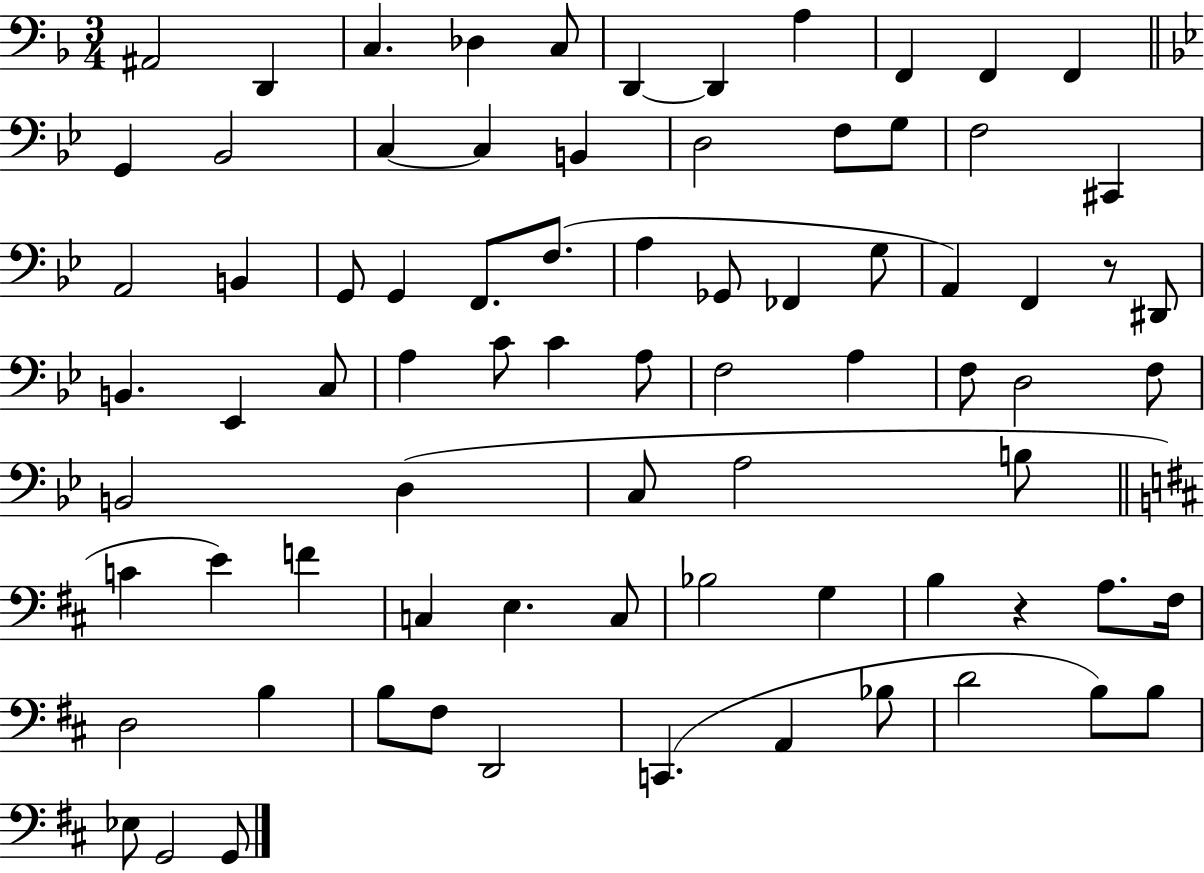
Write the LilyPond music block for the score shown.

{
  \clef bass
  \numericTimeSignature
  \time 3/4
  \key f \major
  ais,2 d,4 | c4. des4 c8 | d,4~ d,4 a4 | f,4 f,4 f,4 | \break \bar "||" \break \key bes \major g,4 bes,2 | c4~ c4 b,4 | d2 f8 g8 | f2 cis,4 | \break a,2 b,4 | g,8 g,4 f,8. f8.( | a4 ges,8 fes,4 g8 | a,4) f,4 r8 dis,8 | \break b,4. ees,4 c8 | a4 c'8 c'4 a8 | f2 a4 | f8 d2 f8 | \break b,2 d4( | c8 a2 b8 | \bar "||" \break \key b \minor c'4 e'4) f'4 | c4 e4. c8 | bes2 g4 | b4 r4 a8. fis16 | \break d2 b4 | b8 fis8 d,2 | c,4.( a,4 bes8 | d'2 b8) b8 | \break ees8 g,2 g,8 | \bar "|."
}